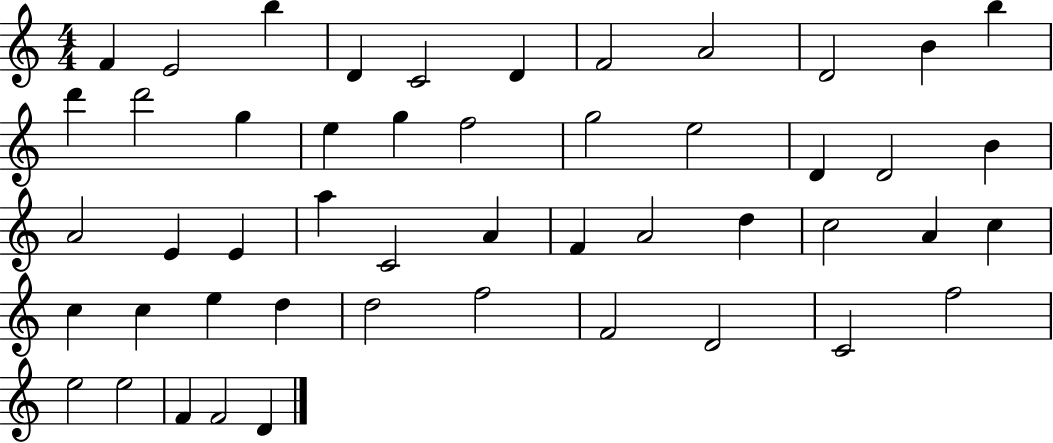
X:1
T:
M:4/4
L:1/8
K:C
F2 E4 b2 | D2 C4 D2 | F4 A4 | D4 B2 b2 |
d'2 d'4 g2 | e2 g2 f4 | g4 e4 | D2 D4 B2 |
A4 E2 E2 | a2 C4 A2 | F2 A4 d2 | c4 A2 c2 |
c2 c2 e2 d2 | d4 f4 | F4 D4 | C4 f4 |
e4 e4 | F2 F4 D2 |]